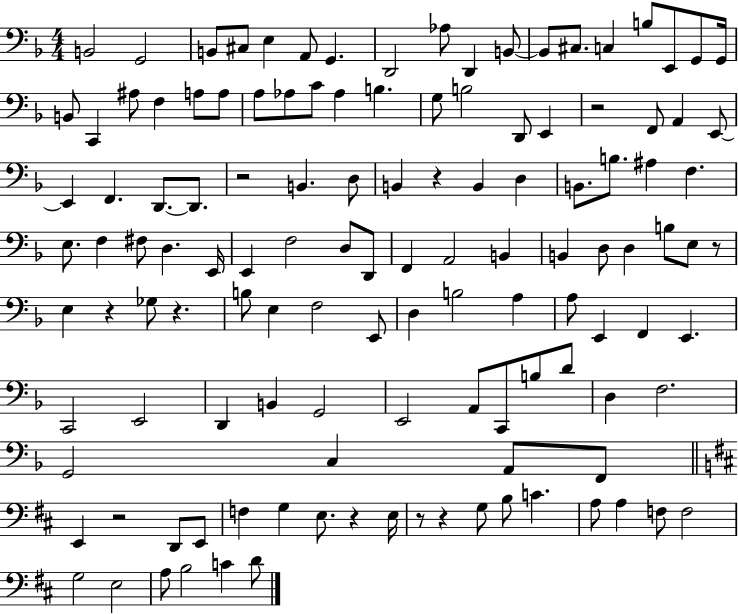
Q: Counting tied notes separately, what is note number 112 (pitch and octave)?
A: A3